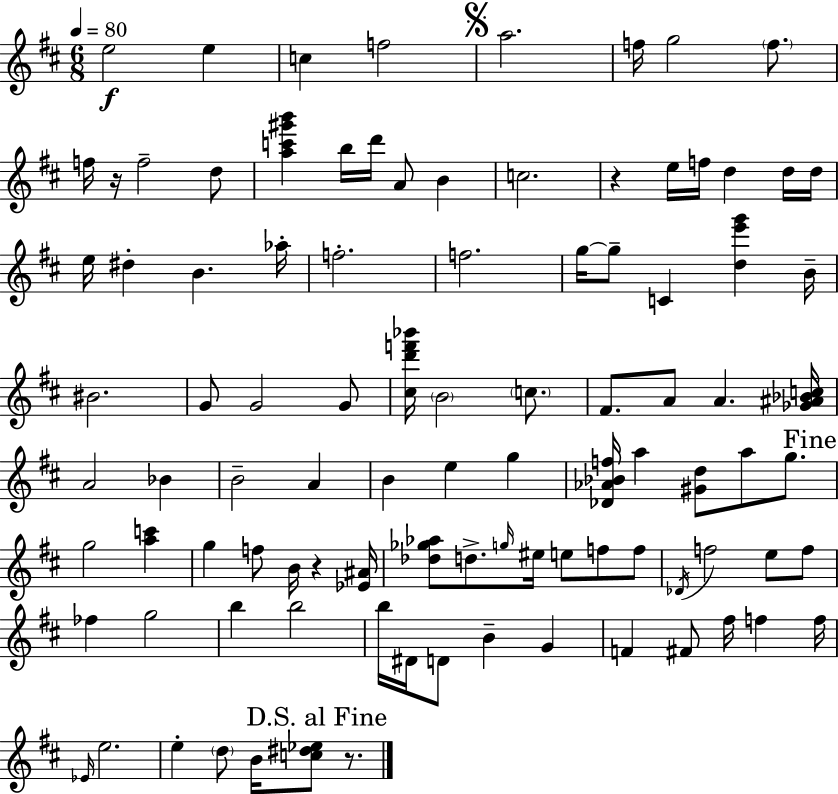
{
  \clef treble
  \numericTimeSignature
  \time 6/8
  \key d \major
  \tempo 4 = 80
  e''2\f e''4 | c''4 f''2 | \mark \markup { \musicglyph "scripts.segno" } a''2. | f''16 g''2 \parenthesize f''8. | \break f''16 r16 f''2-- d''8 | <a'' c''' gis''' b'''>4 b''16 d'''16 a'8 b'4 | c''2. | r4 e''16 f''16 d''4 d''16 d''16 | \break e''16 dis''4-. b'4. aes''16-. | f''2.-. | f''2. | g''16~ g''8-- c'4 <d'' e''' g'''>4 b'16-- | \break bis'2. | g'8 g'2 g'8 | <cis'' d''' f''' bes'''>16 \parenthesize b'2 \parenthesize c''8. | fis'8. a'8 a'4. <ges' ais' bes' c''>16 | \break a'2 bes'4 | b'2-- a'4 | b'4 e''4 g''4 | <des' aes' bes' f''>16 a''4 <gis' d''>8 a''8 g''8. | \break \once \override Score.RehearsalMark.break-visibility = #begin-of-line-invisible \once \override Score.RehearsalMark.self-alignment-X = #RIGHT \mark "Fine" g''2 <a'' c'''>4 | g''4 f''8 b'16 r4 <ees' ais'>16 | <des'' ges'' aes''>8 d''8.-> \grace { g''16 } eis''16 e''8 f''8 f''8 | \acciaccatura { des'16 } f''2 e''8 f''8 | \break fes''4 g''2 | b''4 b''2 | b''16 dis'16 d'8 b'4-- g'4 | f'4 fis'8 fis''16 f''4 f''16 | \break \grace { ees'16 } e''2. | e''4-. \parenthesize d''8 b'16 <c'' dis'' ees''>8 r8. | \once \override Score.RehearsalMark.break-visibility = #begin-of-line-invisible \once \override Score.RehearsalMark.self-alignment-X = #RIGHT \mark "D.S. al Fine" \bar "|."
}